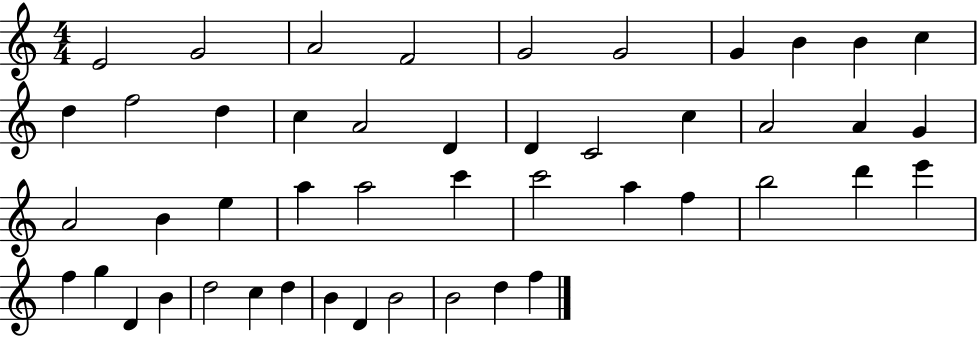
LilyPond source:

{
  \clef treble
  \numericTimeSignature
  \time 4/4
  \key c \major
  e'2 g'2 | a'2 f'2 | g'2 g'2 | g'4 b'4 b'4 c''4 | \break d''4 f''2 d''4 | c''4 a'2 d'4 | d'4 c'2 c''4 | a'2 a'4 g'4 | \break a'2 b'4 e''4 | a''4 a''2 c'''4 | c'''2 a''4 f''4 | b''2 d'''4 e'''4 | \break f''4 g''4 d'4 b'4 | d''2 c''4 d''4 | b'4 d'4 b'2 | b'2 d''4 f''4 | \break \bar "|."
}